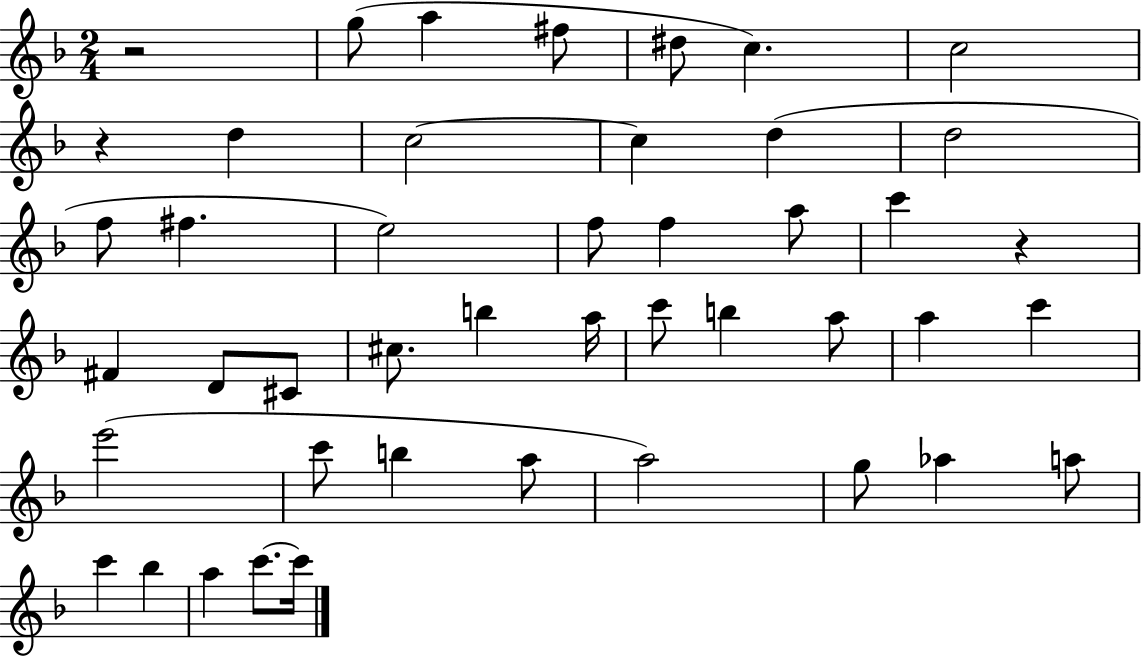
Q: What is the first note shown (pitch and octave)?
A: G5